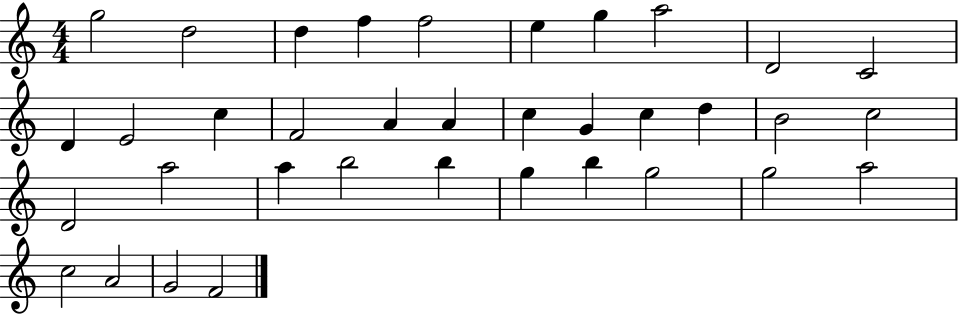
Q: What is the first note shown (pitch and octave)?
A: G5